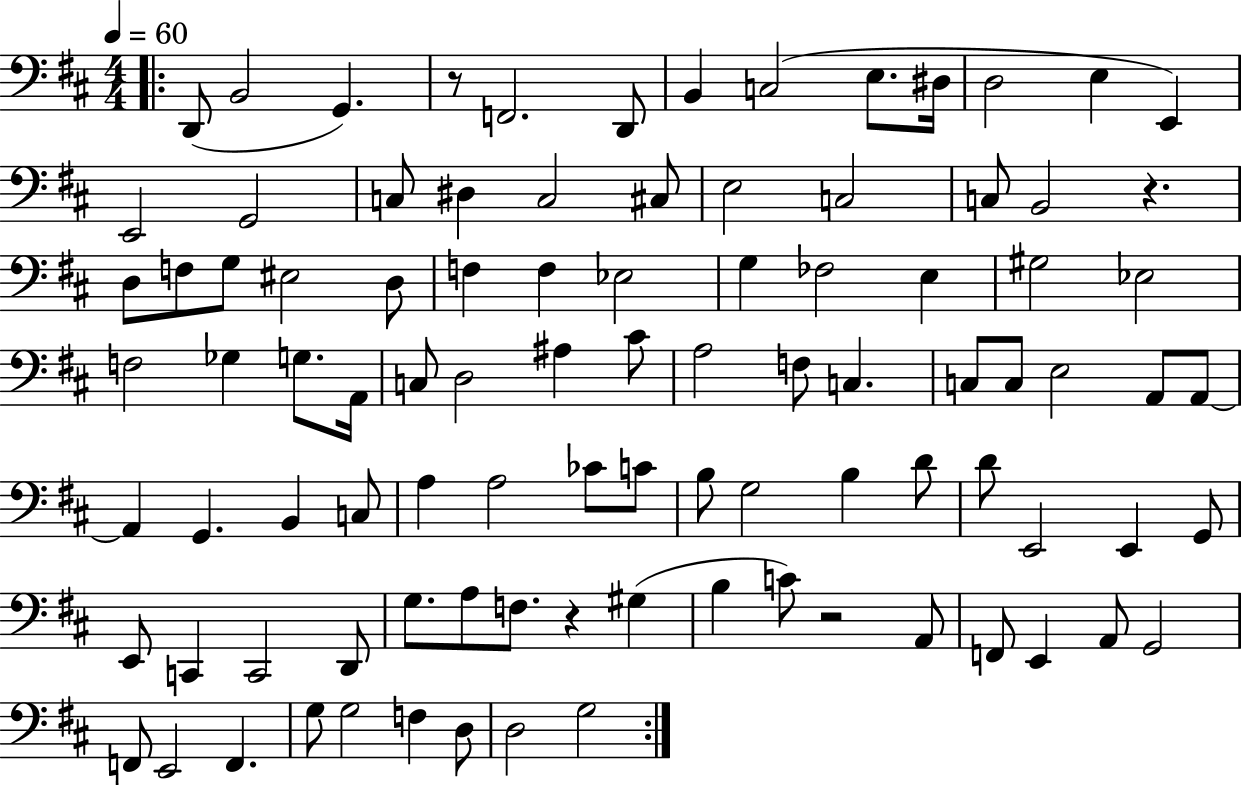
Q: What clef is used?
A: bass